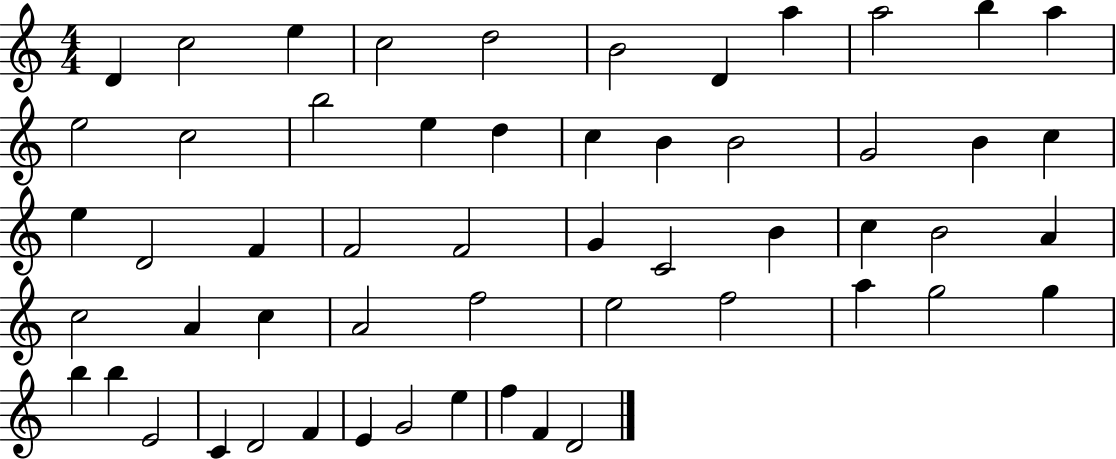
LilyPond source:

{
  \clef treble
  \numericTimeSignature
  \time 4/4
  \key c \major
  d'4 c''2 e''4 | c''2 d''2 | b'2 d'4 a''4 | a''2 b''4 a''4 | \break e''2 c''2 | b''2 e''4 d''4 | c''4 b'4 b'2 | g'2 b'4 c''4 | \break e''4 d'2 f'4 | f'2 f'2 | g'4 c'2 b'4 | c''4 b'2 a'4 | \break c''2 a'4 c''4 | a'2 f''2 | e''2 f''2 | a''4 g''2 g''4 | \break b''4 b''4 e'2 | c'4 d'2 f'4 | e'4 g'2 e''4 | f''4 f'4 d'2 | \break \bar "|."
}